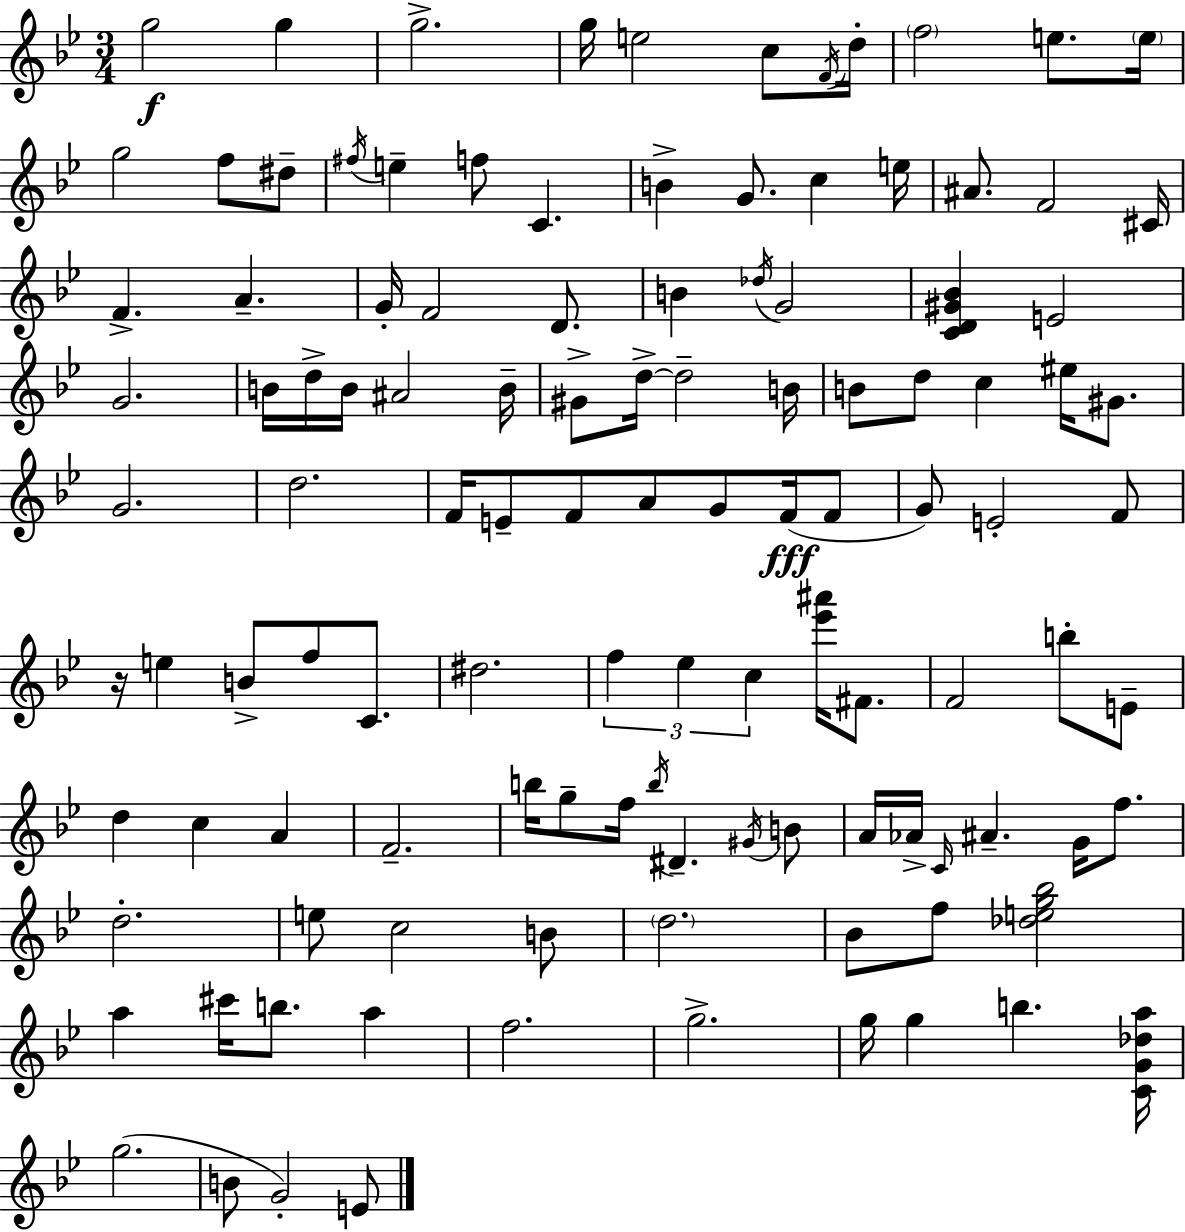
{
  \clef treble
  \numericTimeSignature
  \time 3/4
  \key bes \major
  g''2\f g''4 | g''2.-> | g''16 e''2 c''8 \acciaccatura { f'16 } d''16-. | \parenthesize f''2 e''8. \parenthesize e''16 | \break g''2 f''8 dis''8-- | \acciaccatura { fis''16 } e''4-- f''8 c'4. | b'4-> g'8. c''4 e''16 | ais'8. f'2 cis'16 | \break f'4.-> a'4.-- | g'16-. f'2 d'8. | b'4 \acciaccatura { des''16 } g'2 | <c' d' gis' bes'>4 e'2 | \break g'2. | b'16 d''16-> b'16 ais'2 b'16-- | gis'8-> d''16->~ d''2-- b'16 | b'8 d''8 c''4 eis''16 gis'8. | \break g'2. | d''2. | f'16 e'8-- f'8 a'8 g'8 f'16(\fff f'8 | g'8) e'2-. f'8 | \break r16 e''4 b'8-> f''8 c'8. | dis''2. | \tuplet 3/2 { f''4 ees''4 c''4 } <ees''' ais'''>16 fis'8. | f'2 b''8-. e'8-- | \break d''4 c''4 a'4 | f'2.-- | b''16 g''8-- f''16 \acciaccatura { b''16 } dis'4.-- \acciaccatura { gis'16 } b'8 | a'16 aes'16-> \grace { c'16 } ais'4.-- g'16 f''8. | \break d''2.-. | e''8 c''2 b'8 | \parenthesize d''2. | bes'8 f''8 <des'' e'' g'' bes''>2 | \break a''4 cis'''16 b''8. a''4 | f''2. | g''2.-> | g''16 g''4 b''4. <c' g' des'' a''>16 | \break g''2.( | b'8 g'2-.) e'8 | \bar "|."
}